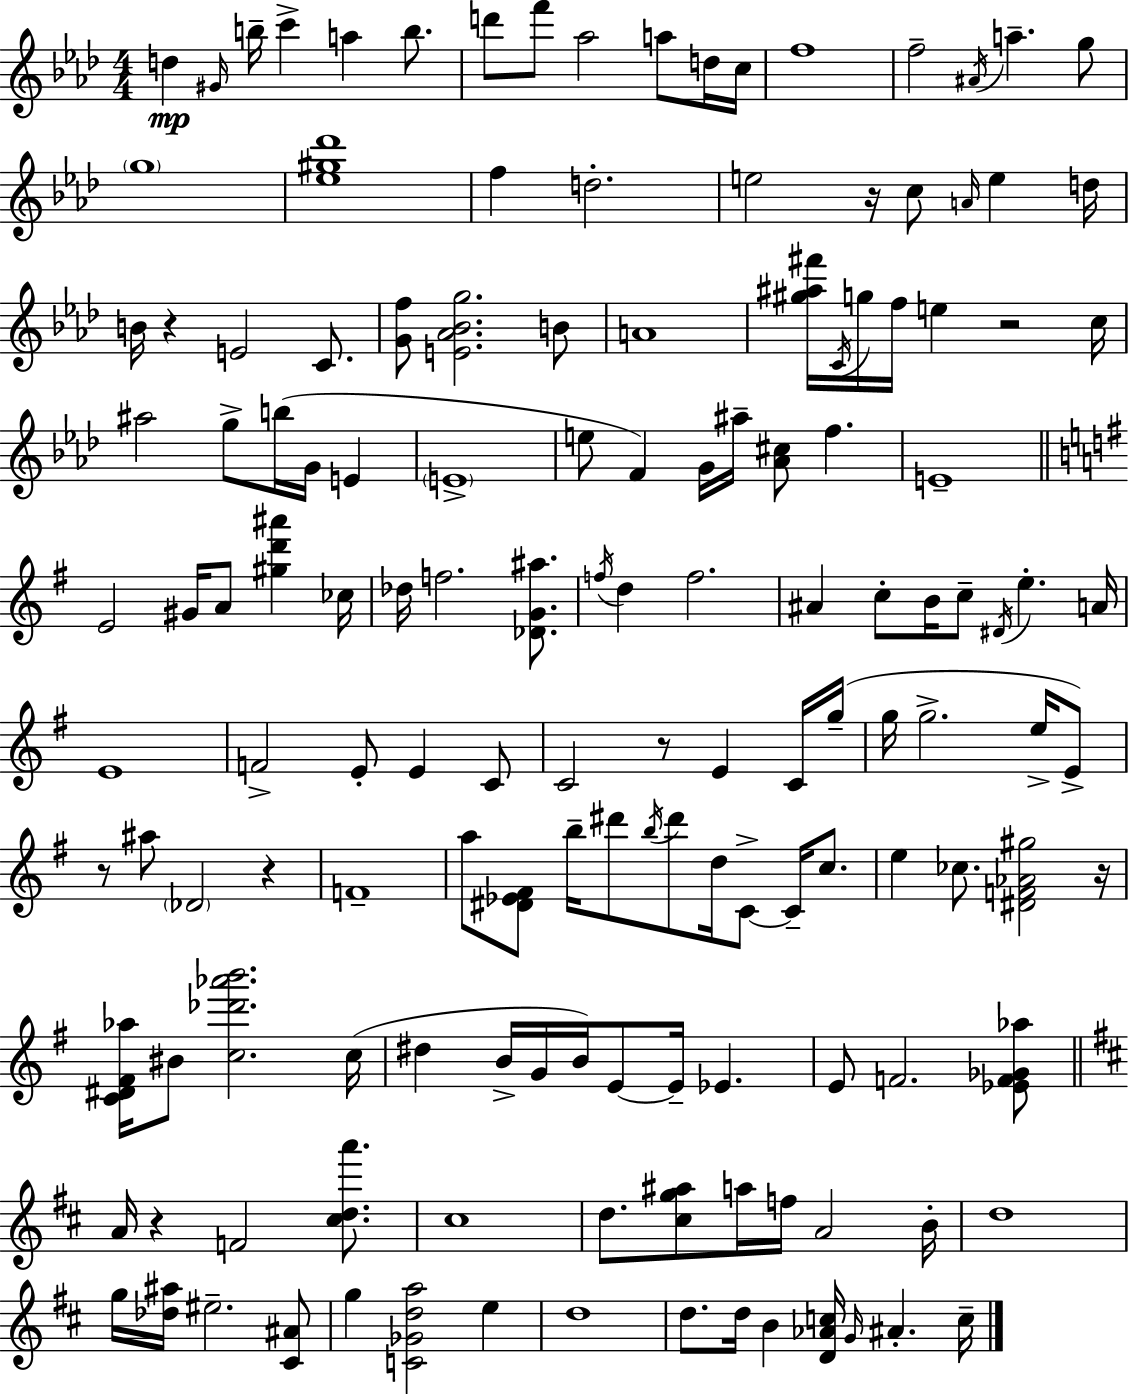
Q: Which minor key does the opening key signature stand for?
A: F minor